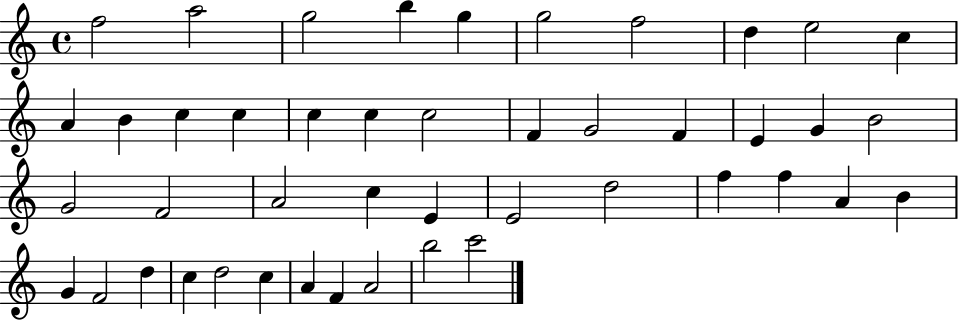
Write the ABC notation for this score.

X:1
T:
M:C
L:1/8
K:C
f4 a4 | g4 b2 g2 | g4 f4 | d2 e4 c2 |
A2 B2 c2 c2 | c2 c2 c4 | F2 G4 F2 | E2 G2 B4 |
G4 F4 | A4 c2 E2 | E4 d4 | f2 f2 A2 B2 |
G2 F4 d2 | c2 d4 c2 | A2 F2 A4 | b4 c'4 |]